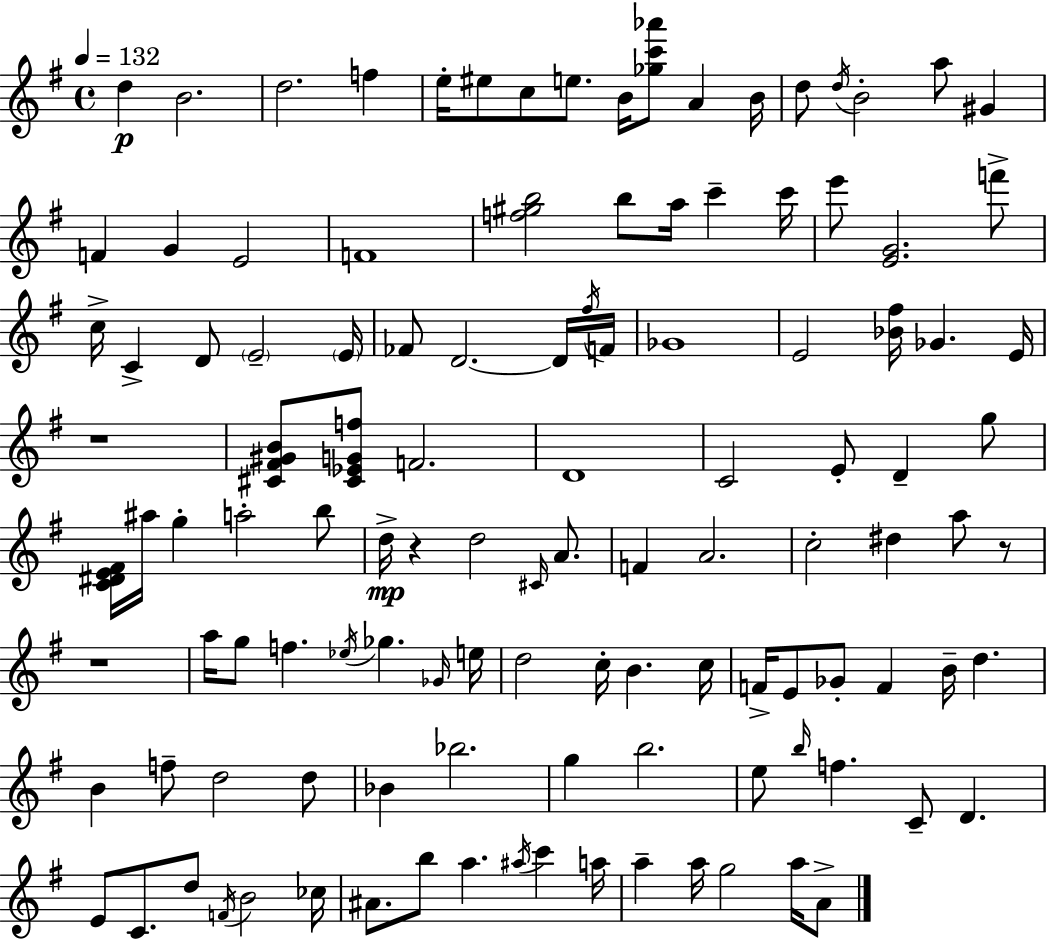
X:1
T:
M:C
L:1/8
Q:1/4=132
K:Em
!p!d2 B6 | d6 =f2 | .e/2 ^e c =e3/2 B/2 [_gc'_a'] =A2 B/2 | d {/d/2} .B4 a ^G2 |
=F2 G2 E4 | =F8 | [=f^gb]4 b a/2 !tenuto!c'2 c'/2 | e' [EG]6 !accent!=f' |
!accent!c/2 !accent!C2 D !tenuto!E4 E/2 | _F D6- D/2 {/^f/2} =F/2 | _G8 | E4 [_Bf]/2 _G3 E/2 |
z8 | [^CF^GB] [^C_E=G=f] =F6 | D8 | C4 .E !tenuto!D2 g |
[C^DEF]/2 ^a/2 .g2 .=a4 b | !mp!!accent!d/2 z2 d4 {^C/2} A3/2 | =F2 A6 | .c4 ^d2 a z |
z8 | a/2 g =f3 {/_e/2} _g3 {_G/2} =e/2 | d4 .c/2 B3 c/2 | !accent!=F/2 E ._G =F2 !tenuto!B/2 d3 |
B2 !tenuto!=f d4 d | _B2 _b6 | g2 b6 | e {b/2} =f3 !tenuto!C D3 |
E C3/2 d {/=F/2} B4 _c/2 | ^A3/2 b =a3 {/^a/2} c'2 =a/2 | !tenuto!a2 a/2 g4 a/2 !accent!A |]